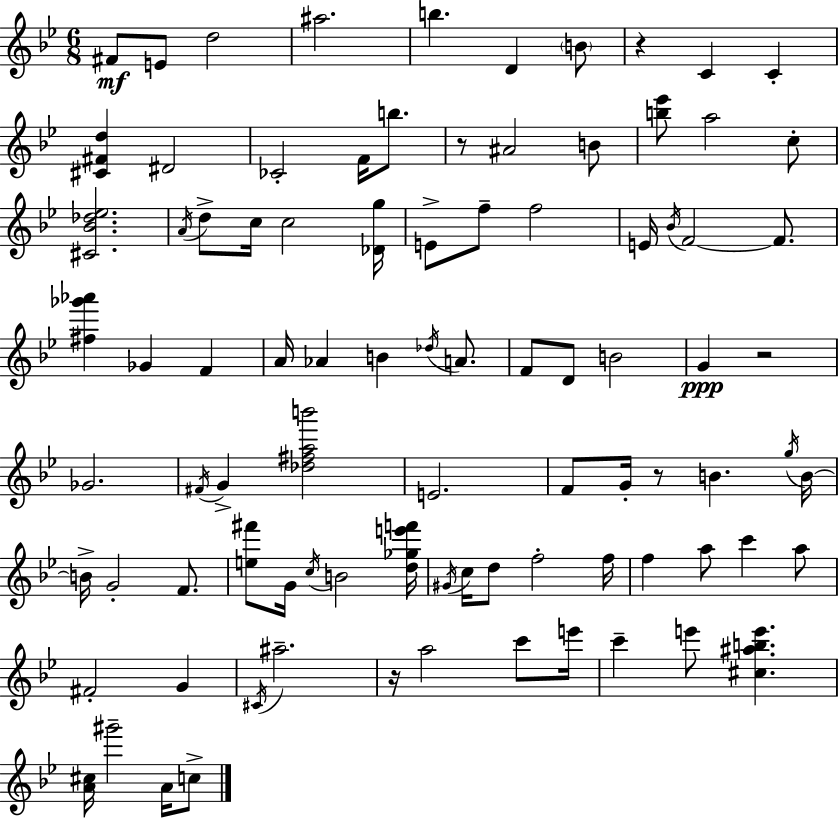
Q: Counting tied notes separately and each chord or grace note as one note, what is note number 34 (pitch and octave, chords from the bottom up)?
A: Gb4